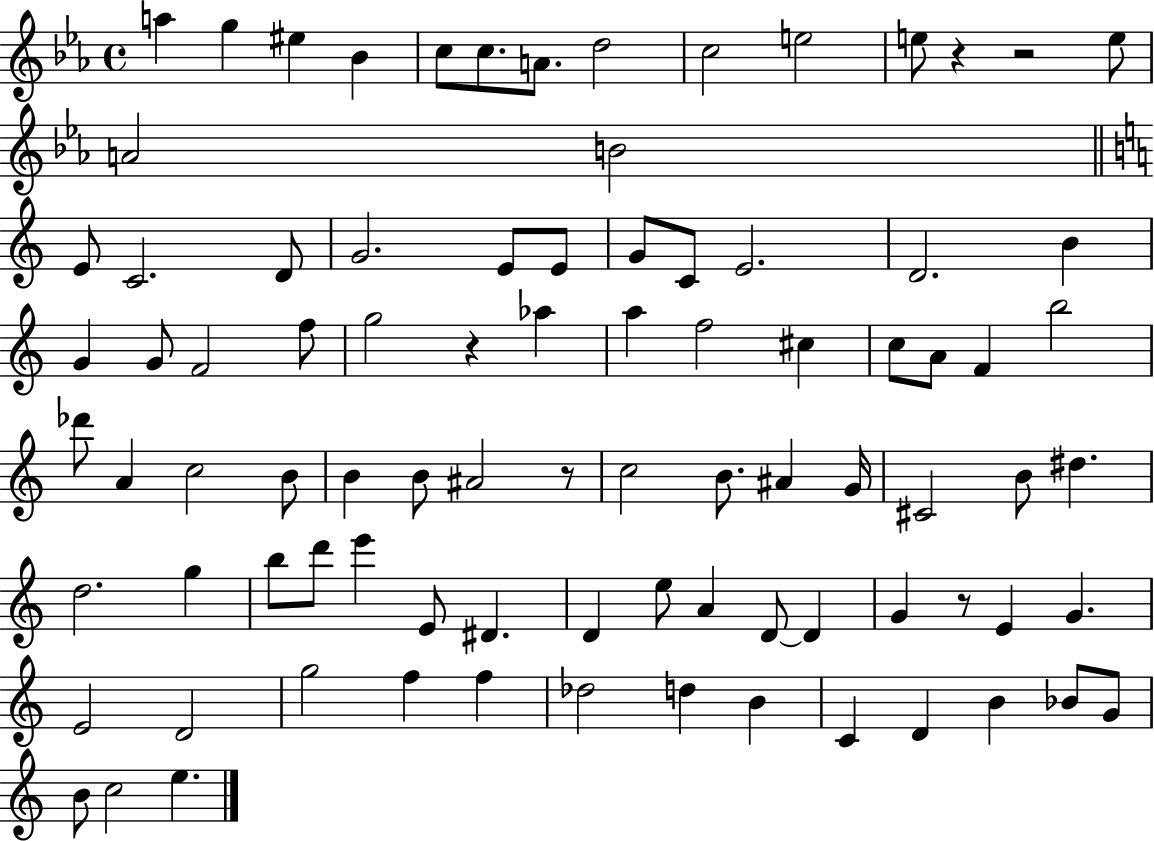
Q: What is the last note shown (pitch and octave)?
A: E5